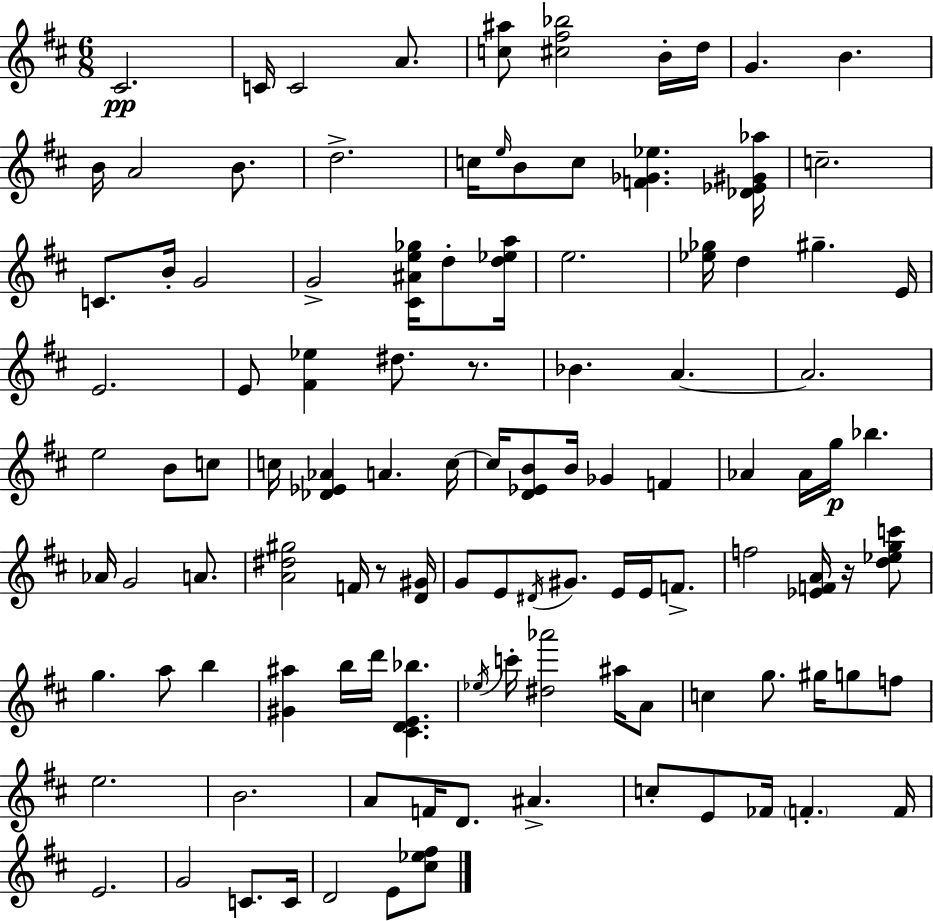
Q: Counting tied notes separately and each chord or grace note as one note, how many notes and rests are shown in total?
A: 110